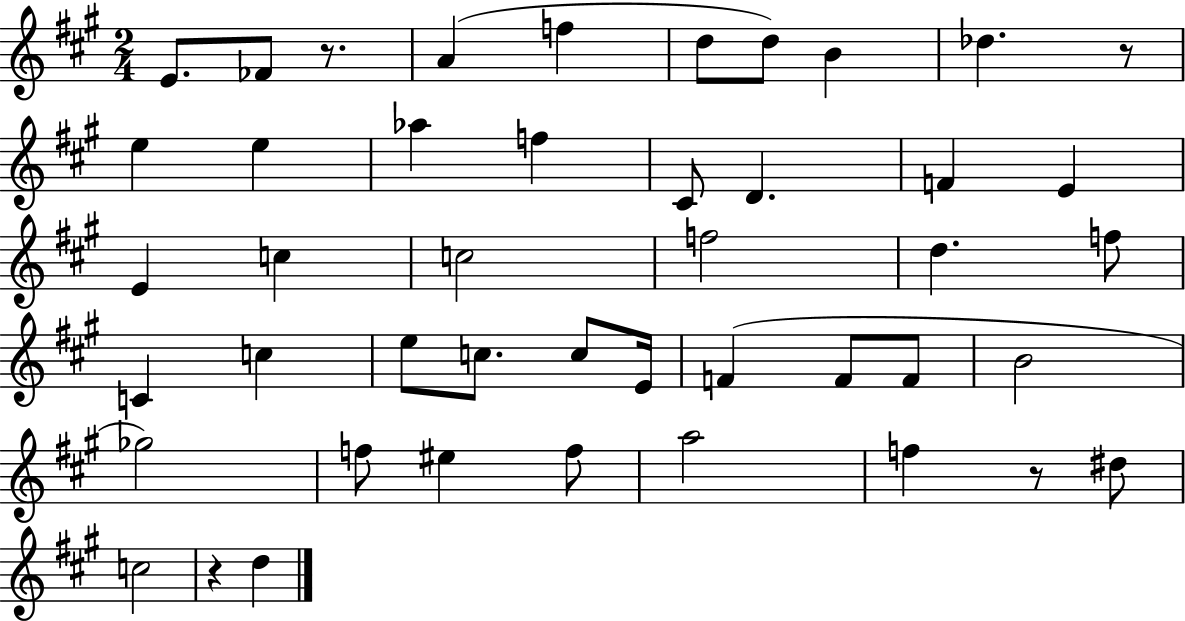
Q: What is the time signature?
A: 2/4